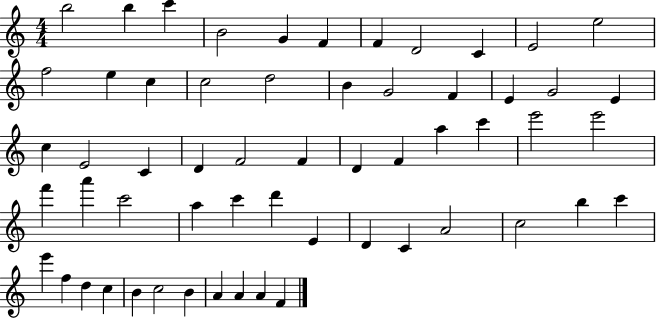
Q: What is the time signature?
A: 4/4